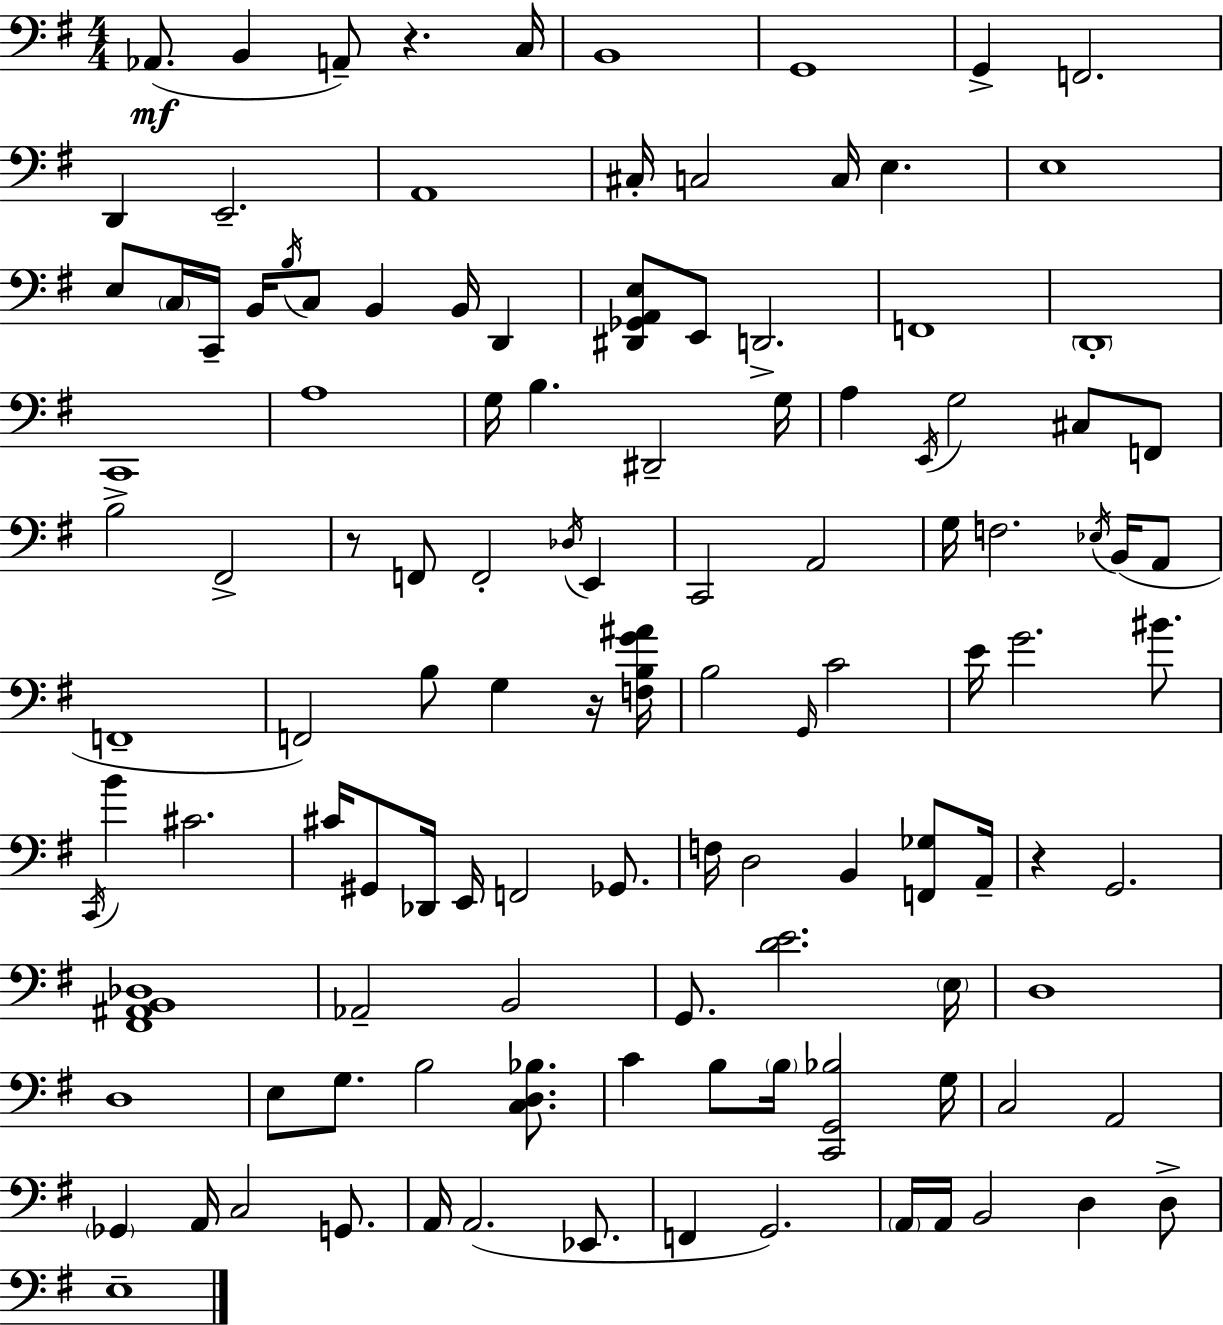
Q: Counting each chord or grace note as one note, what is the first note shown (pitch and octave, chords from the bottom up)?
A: Ab2